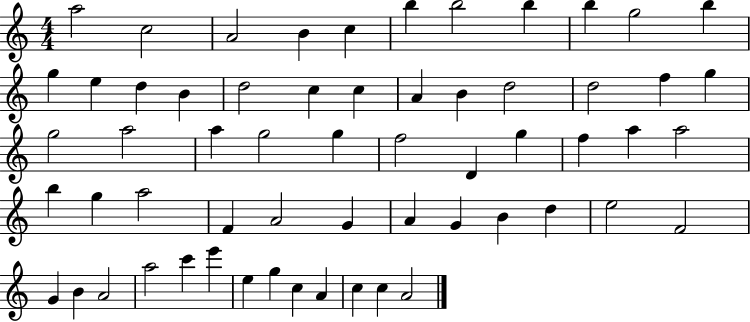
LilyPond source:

{
  \clef treble
  \numericTimeSignature
  \time 4/4
  \key c \major
  a''2 c''2 | a'2 b'4 c''4 | b''4 b''2 b''4 | b''4 g''2 b''4 | \break g''4 e''4 d''4 b'4 | d''2 c''4 c''4 | a'4 b'4 d''2 | d''2 f''4 g''4 | \break g''2 a''2 | a''4 g''2 g''4 | f''2 d'4 g''4 | f''4 a''4 a''2 | \break b''4 g''4 a''2 | f'4 a'2 g'4 | a'4 g'4 b'4 d''4 | e''2 f'2 | \break g'4 b'4 a'2 | a''2 c'''4 e'''4 | e''4 g''4 c''4 a'4 | c''4 c''4 a'2 | \break \bar "|."
}